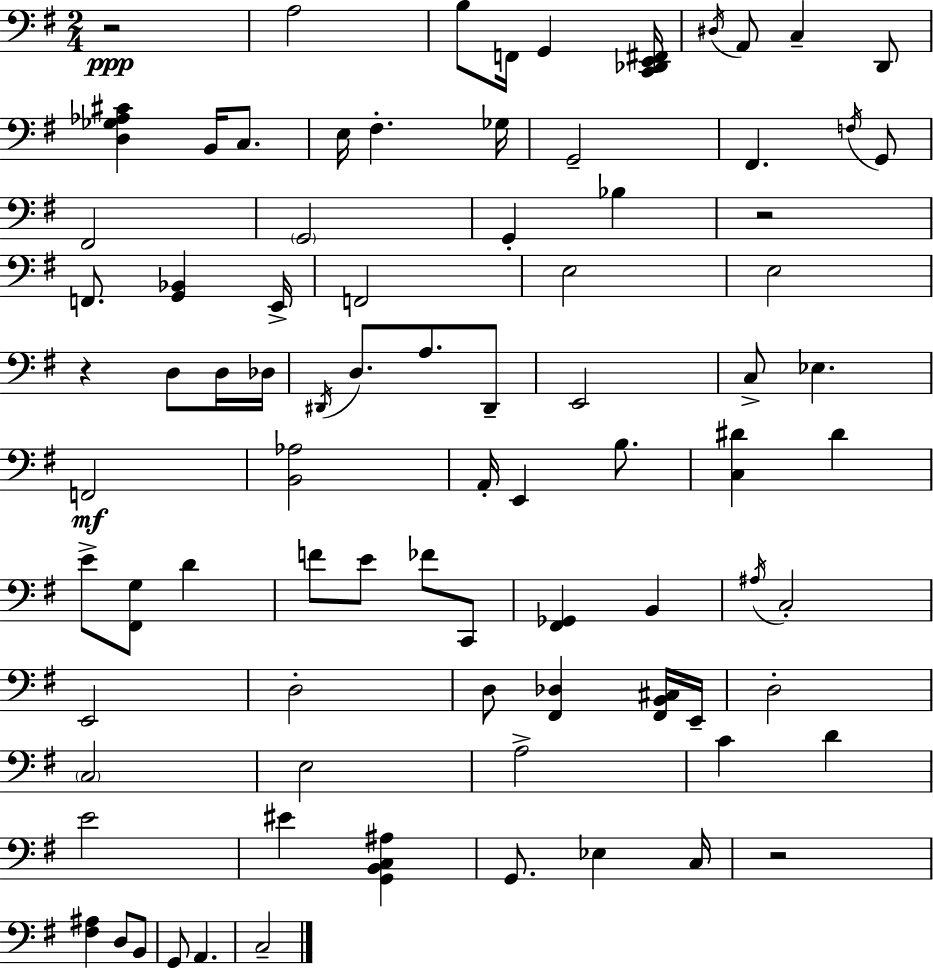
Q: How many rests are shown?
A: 4